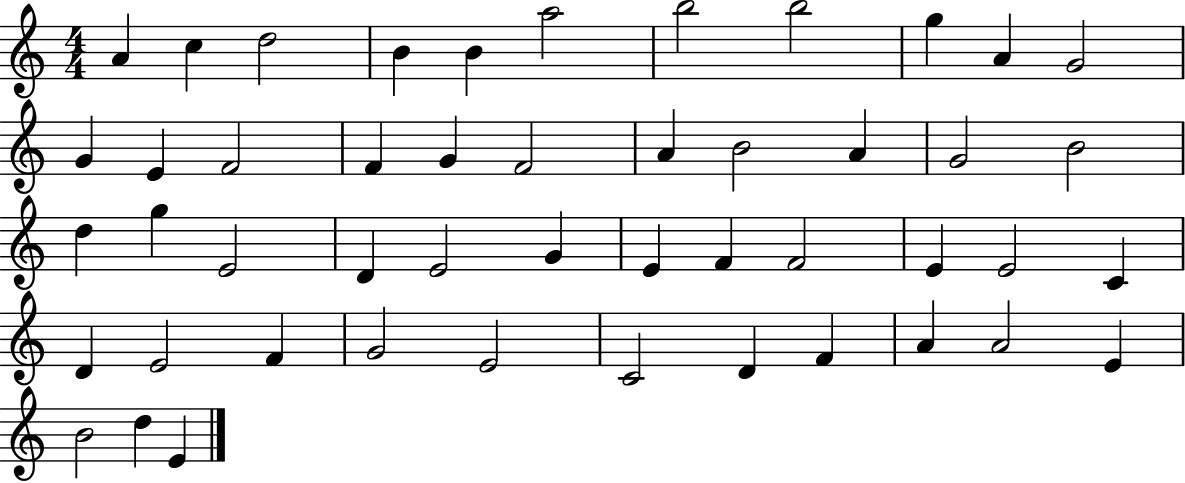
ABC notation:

X:1
T:
M:4/4
L:1/8
K:C
A2 c2 d4 | B2 B2 a4 | b4 b4 | g2 A2 G4 |
G2 E2 F4 | F2 G2 F4 | A2 B4 A2 | G4 B4 |
d2 g2 E4 | D2 E4 G2 | E2 F2 F4 | E2 E4 C2 |
D2 E4 F2 | G4 E4 | C4 D2 F2 | A2 A4 E2 |
B4 d2 E2 |]